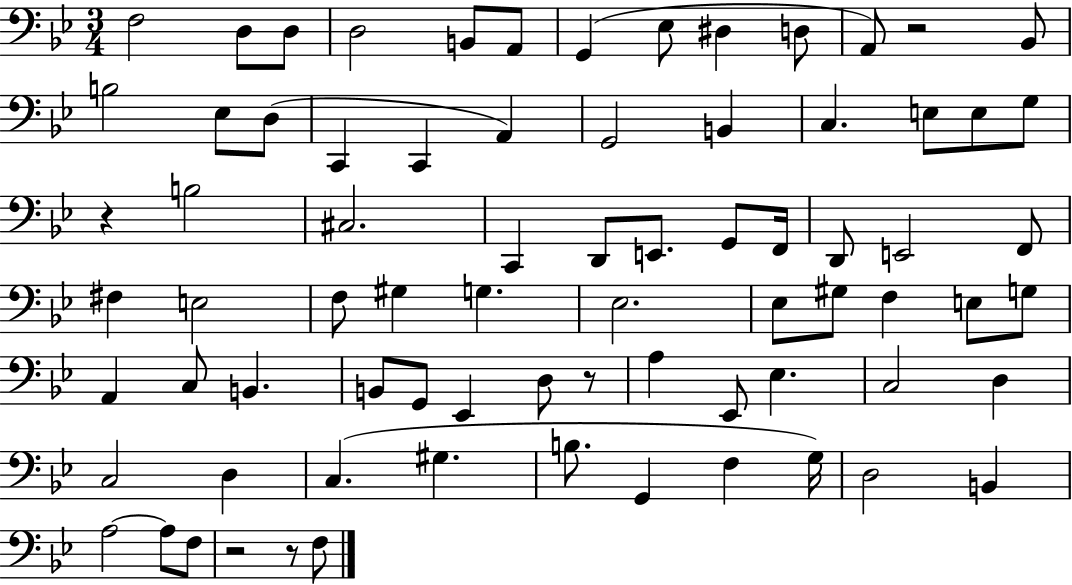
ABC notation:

X:1
T:
M:3/4
L:1/8
K:Bb clef=bass
F,4 D, D, | D,4 =B,, A,, | (G,,2 E, ^D,2 =D, | A,,) z4 B,, |
=B,4 E, (D, | C,,2 C,,2 A,,2) | G,,4 =B,,2 | C,3 =E, =E, G, |
z2 =B,4 | ^C,6 | C,,2 D,, =E,,3/2 G,, F,,/2 | D,, =E,,4 F,, |
^F,2 =E,4 | F, ^G,2 =G,3 | E,6 | E, ^G, F,2 =E, =G, |
A,,2 C, =B,,3 | =B,, G,, E,,2 D, z | A,2 E,, E,3 | C,4 D,2 |
C,4 D,2 | (C,3 ^G,3 | =B,3/2 G,,2 F,2 G,/2) | D,4 =B,,2 |
A,4- A, F, | z4 z F, |]